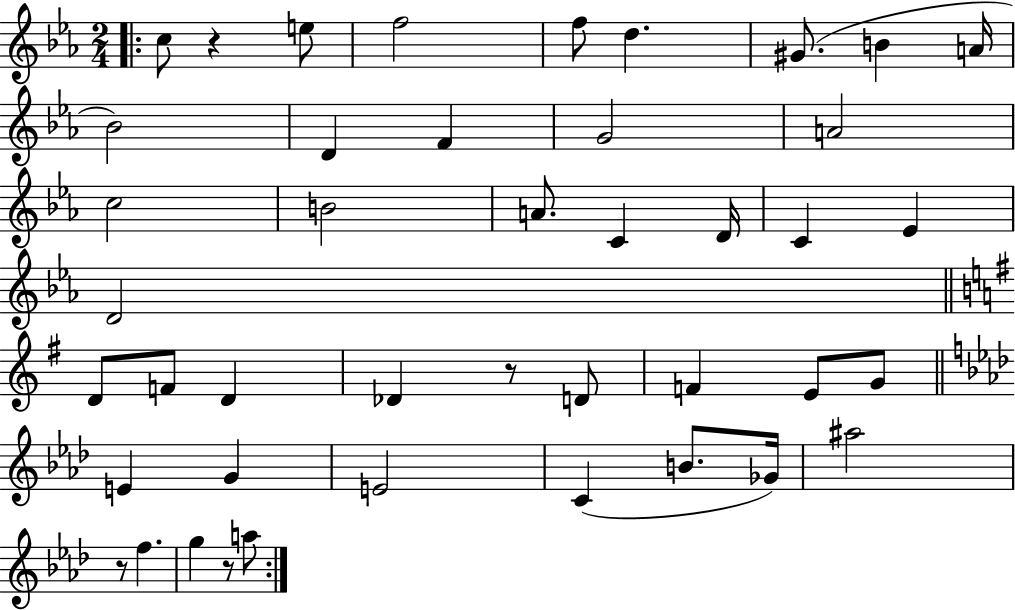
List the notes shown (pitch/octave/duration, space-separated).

C5/e R/q E5/e F5/h F5/e D5/q. G#4/e. B4/q A4/s Bb4/h D4/q F4/q G4/h A4/h C5/h B4/h A4/e. C4/q D4/s C4/q Eb4/q D4/h D4/e F4/e D4/q Db4/q R/e D4/e F4/q E4/e G4/e E4/q G4/q E4/h C4/q B4/e. Gb4/s A#5/h R/e F5/q. G5/q R/e A5/e